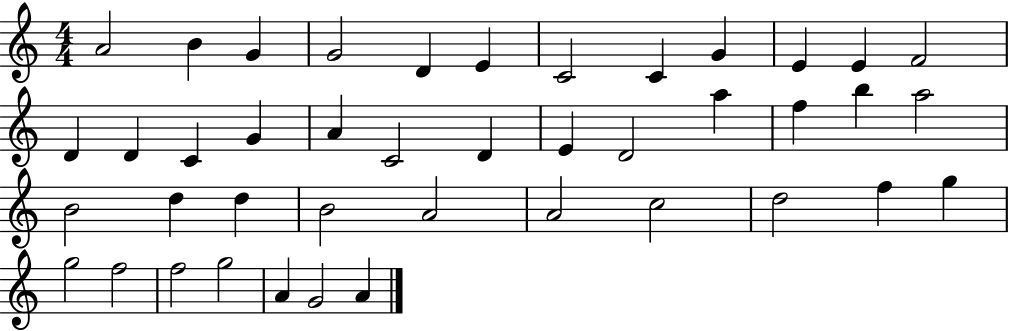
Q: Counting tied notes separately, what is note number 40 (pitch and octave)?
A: A4